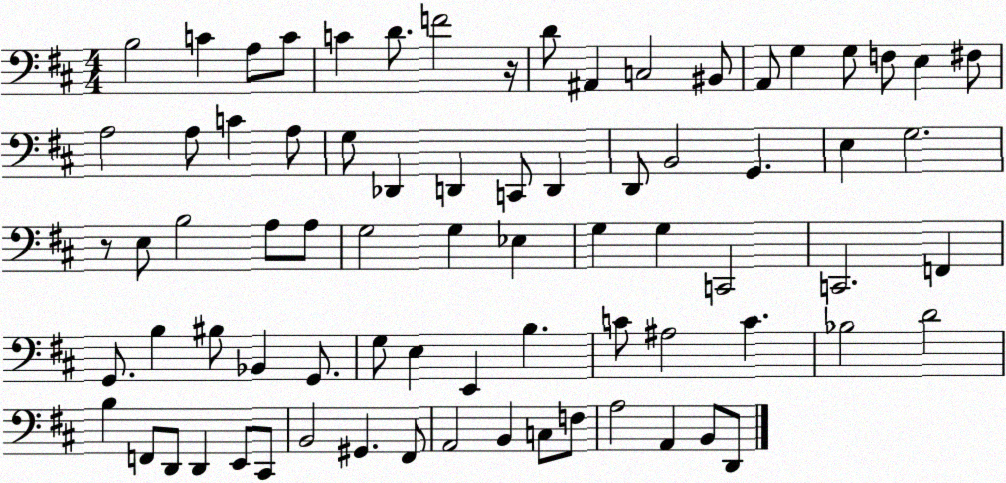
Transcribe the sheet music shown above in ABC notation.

X:1
T:
M:4/4
L:1/8
K:D clef=bass
B,4 =C2 A, =C | =C2 D3/2 =F4 z/2 | D ^A,,2 =C,4 ^B,, | A,, G,2 G, =F, E,2 ^F, |
A,4 A, =C2 A, | G, _D,,2 =D,,2 =C,, =D,,2 | D,, B,,4 G,,3 | E,2 G,6 |
z E, B,4 A, A, | G,4 G,2 _E,2 | G,2 G,2 =C,,4 | =C,,6 =F,,2 |
G,,3/2 B,2 ^B, _B,,2 G,,3/2 | G, E,2 E,,2 B,3 | =C ^A,4 =C3 | _B,4 D4 |
B,2 =F,, D,, D,,2 E,, C,, | B,,4 ^G,,3 F,, | A,,4 B,,2 =C, =F, | A,4 A,,2 B,, D,, |]